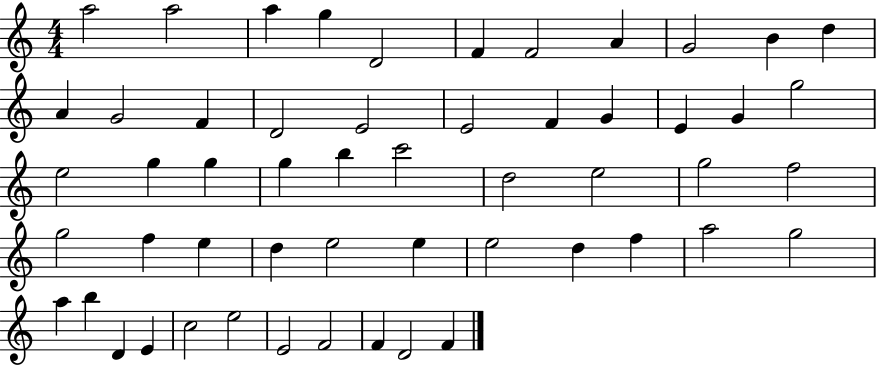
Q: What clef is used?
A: treble